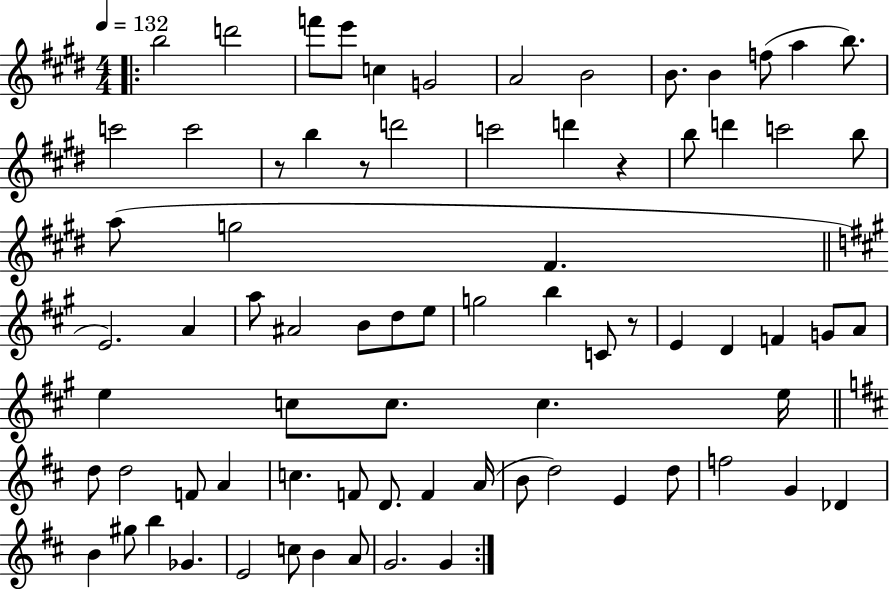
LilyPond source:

{
  \clef treble
  \numericTimeSignature
  \time 4/4
  \key e \major
  \tempo 4 = 132
  \repeat volta 2 { \bar ".|:" b''2 d'''2 | f'''8 e'''8 c''4 g'2 | a'2 b'2 | b'8. b'4 f''8( a''4 b''8.) | \break c'''2 c'''2 | r8 b''4 r8 d'''2 | c'''2 d'''4 r4 | b''8 d'''4 c'''2 b''8 | \break a''8( g''2 fis'4. | \bar "||" \break \key a \major e'2.) a'4 | a''8 ais'2 b'8 d''8 e''8 | g''2 b''4 c'8 r8 | e'4 d'4 f'4 g'8 a'8 | \break e''4 c''8 c''8. c''4. e''16 | \bar "||" \break \key b \minor d''8 d''2 f'8 a'4 | c''4. f'8 d'8. f'4 a'16( | b'8 d''2) e'4 d''8 | f''2 g'4 des'4 | \break b'4 gis''8 b''4 ges'4. | e'2 c''8 b'4 a'8 | g'2. g'4 | }
}